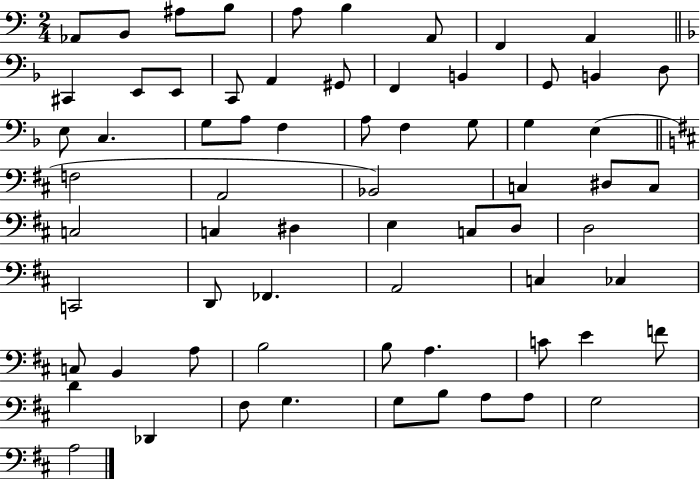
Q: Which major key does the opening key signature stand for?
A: C major